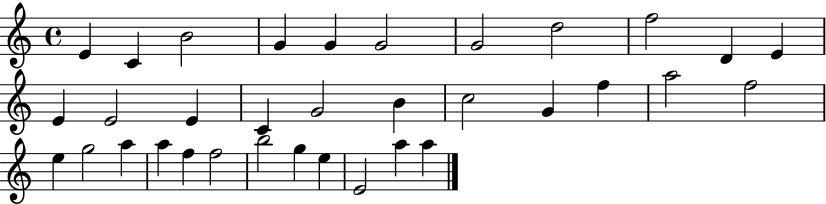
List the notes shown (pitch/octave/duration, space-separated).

E4/q C4/q B4/h G4/q G4/q G4/h G4/h D5/h F5/h D4/q E4/q E4/q E4/h E4/q C4/q G4/h B4/q C5/h G4/q F5/q A5/h F5/h E5/q G5/h A5/q A5/q F5/q F5/h B5/h G5/q E5/q E4/h A5/q A5/q